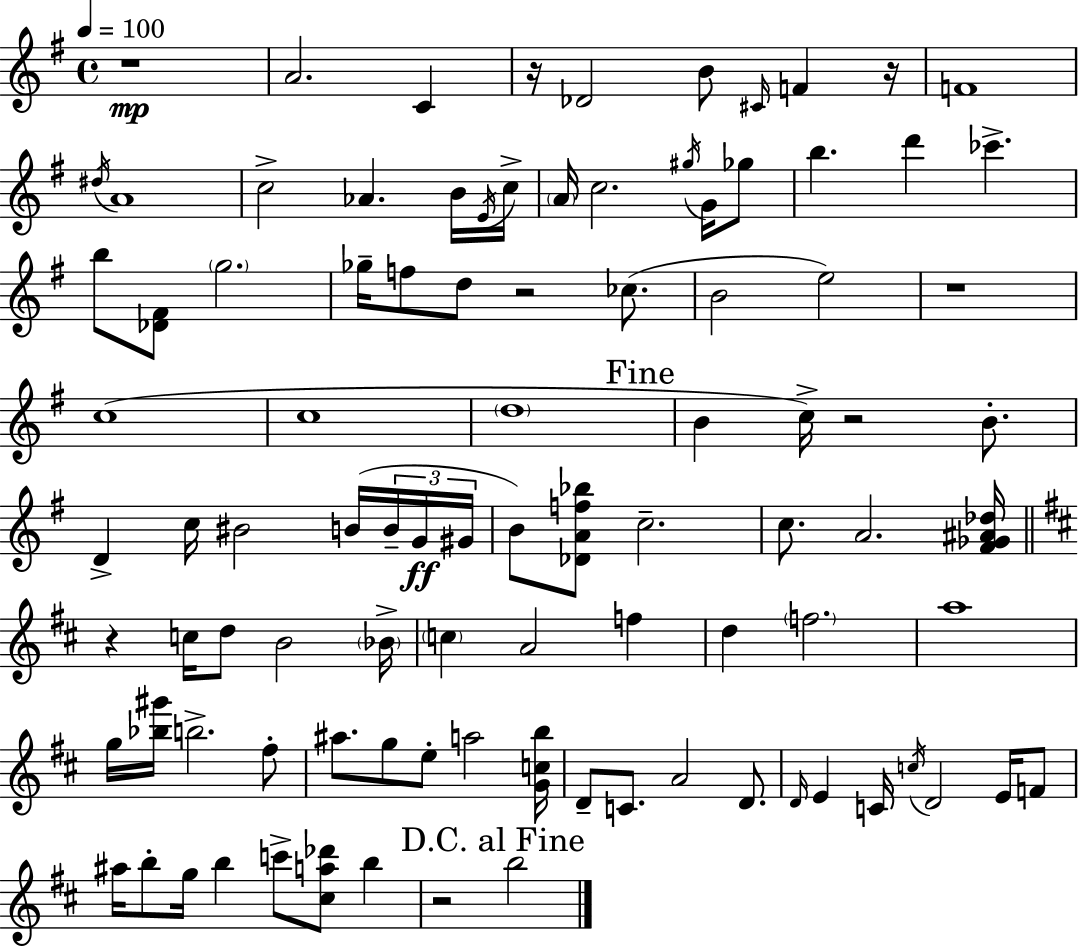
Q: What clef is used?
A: treble